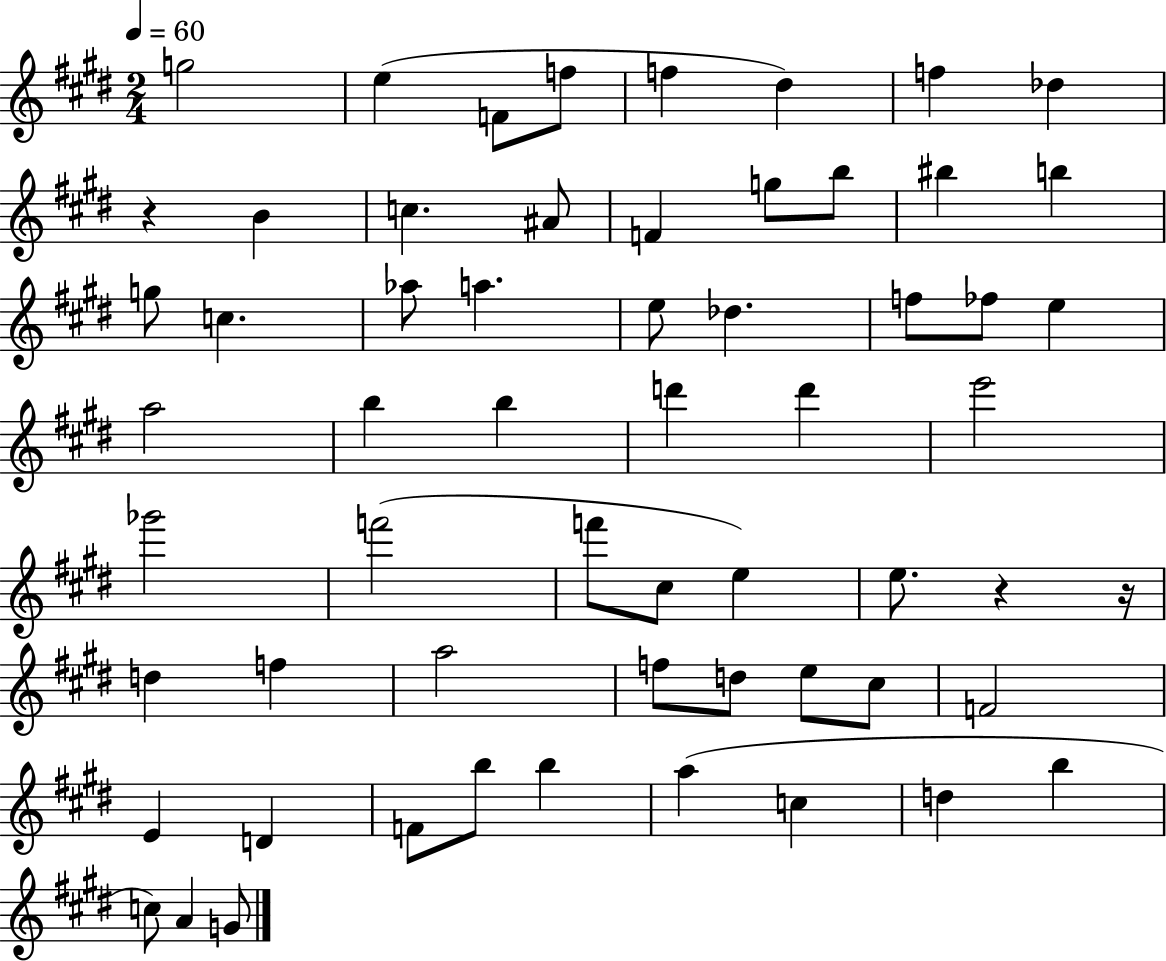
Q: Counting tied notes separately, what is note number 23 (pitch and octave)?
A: F5